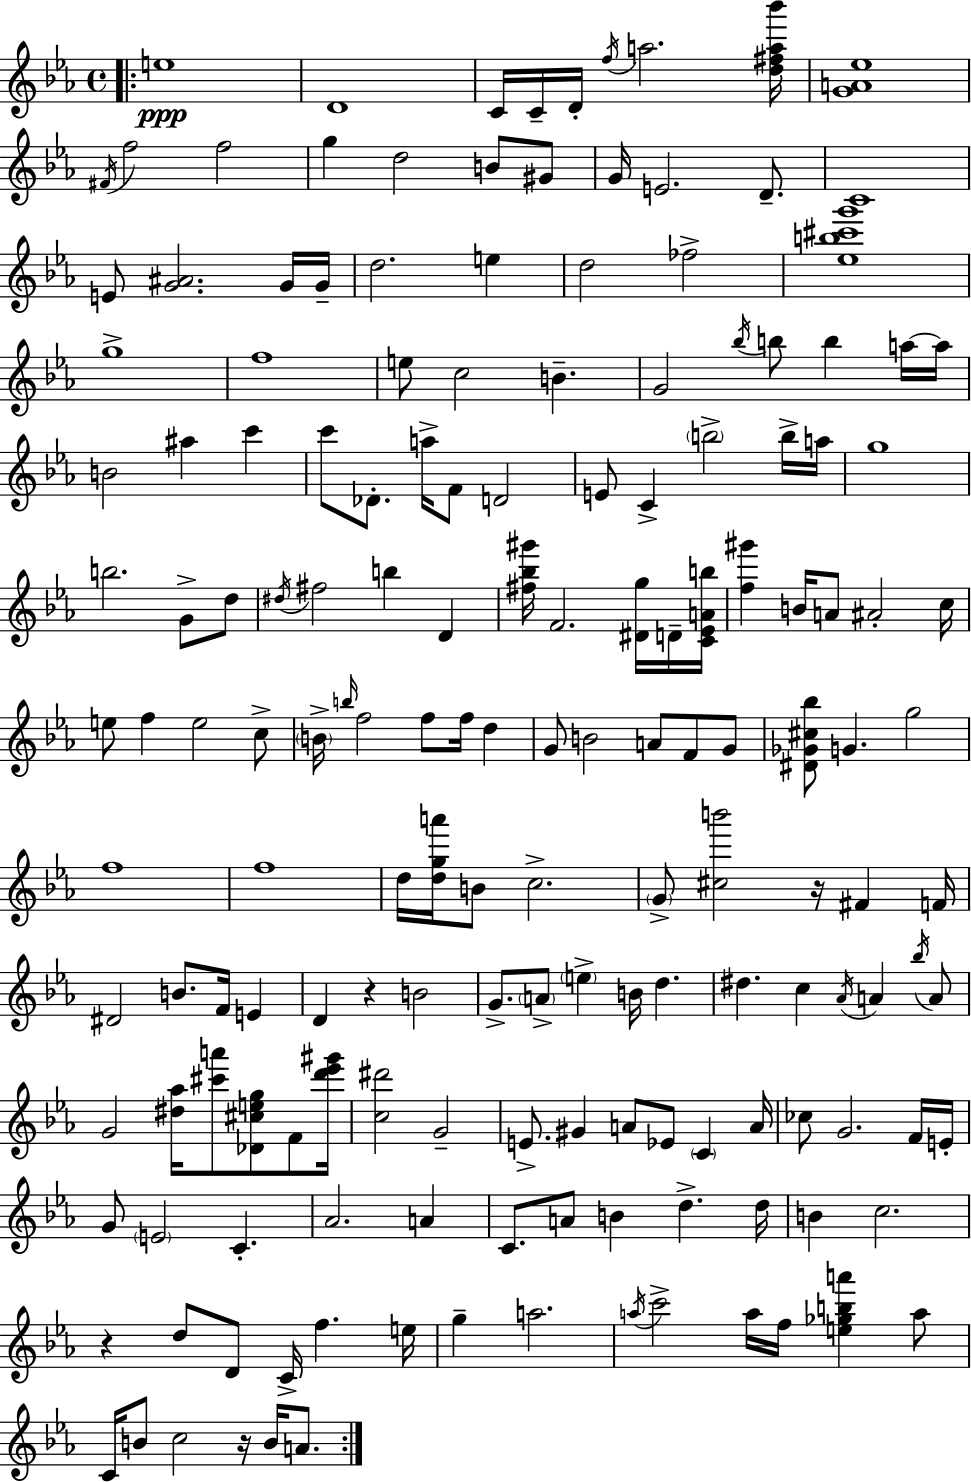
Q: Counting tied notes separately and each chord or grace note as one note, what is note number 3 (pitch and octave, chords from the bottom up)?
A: C4